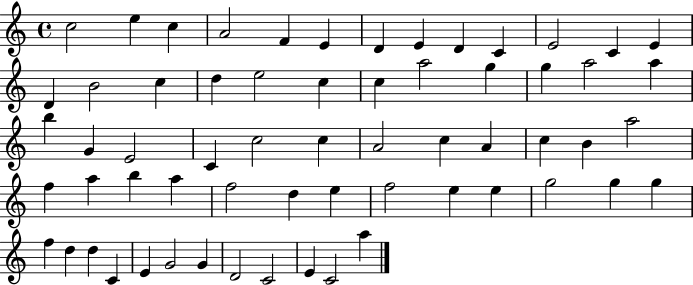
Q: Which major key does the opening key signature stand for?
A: C major